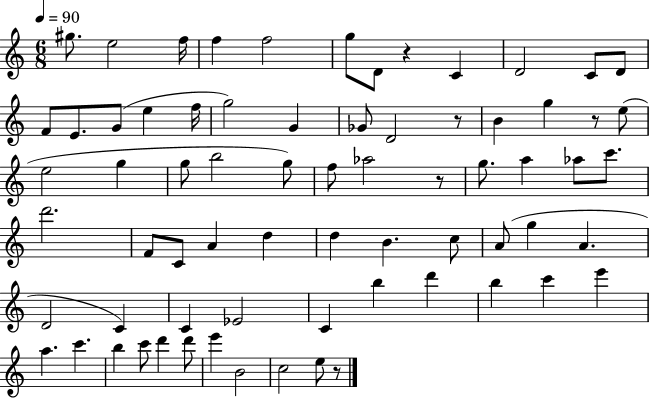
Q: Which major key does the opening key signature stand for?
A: C major